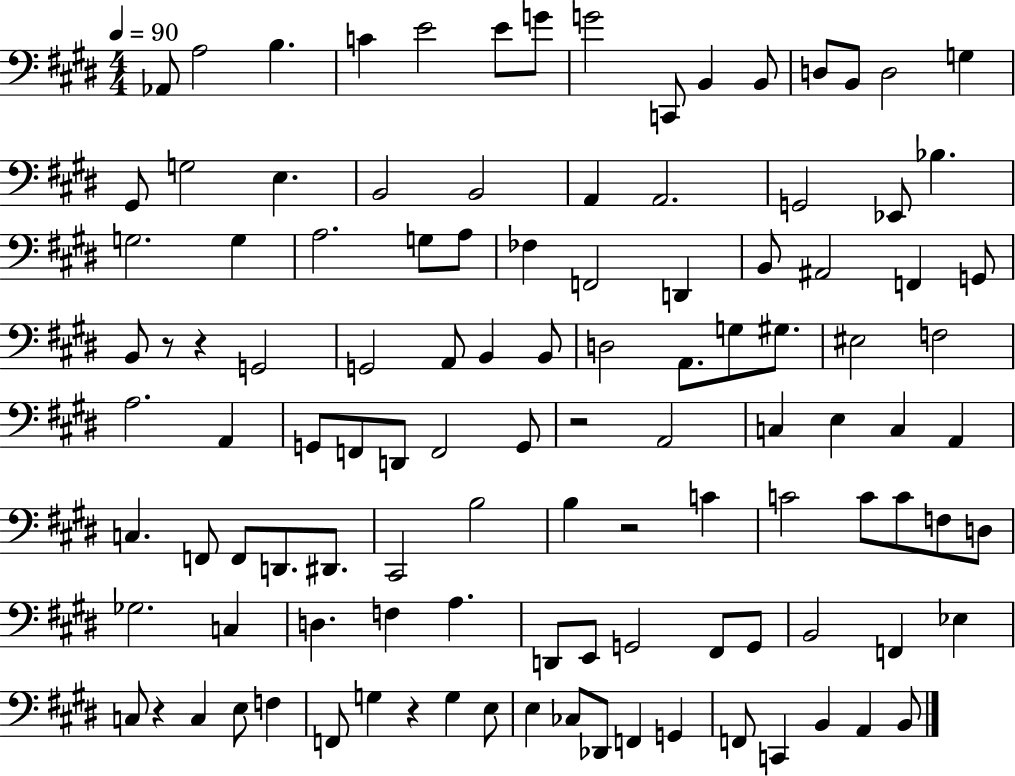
{
  \clef bass
  \numericTimeSignature
  \time 4/4
  \key e \major
  \tempo 4 = 90
  aes,8 a2 b4. | c'4 e'2 e'8 g'8 | g'2 c,8 b,4 b,8 | d8 b,8 d2 g4 | \break gis,8 g2 e4. | b,2 b,2 | a,4 a,2. | g,2 ees,8 bes4. | \break g2. g4 | a2. g8 a8 | fes4 f,2 d,4 | b,8 ais,2 f,4 g,8 | \break b,8 r8 r4 g,2 | g,2 a,8 b,4 b,8 | d2 a,8. g8 gis8. | eis2 f2 | \break a2. a,4 | g,8 f,8 d,8 f,2 g,8 | r2 a,2 | c4 e4 c4 a,4 | \break c4. f,8 f,8 d,8. dis,8. | cis,2 b2 | b4 r2 c'4 | c'2 c'8 c'8 f8 d8 | \break ges2. c4 | d4. f4 a4. | d,8 e,8 g,2 fis,8 g,8 | b,2 f,4 ees4 | \break c8 r4 c4 e8 f4 | f,8 g4 r4 g4 e8 | e4 ces8 des,8 f,4 g,4 | f,8 c,4 b,4 a,4 b,8 | \break \bar "|."
}